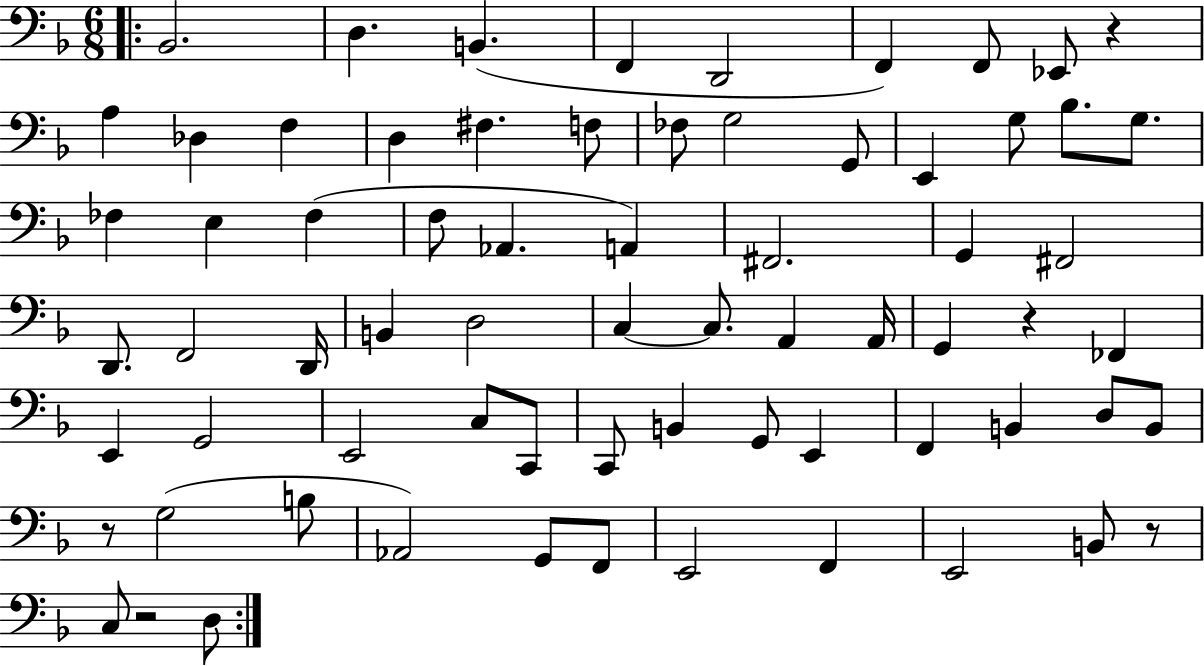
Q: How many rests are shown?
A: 5